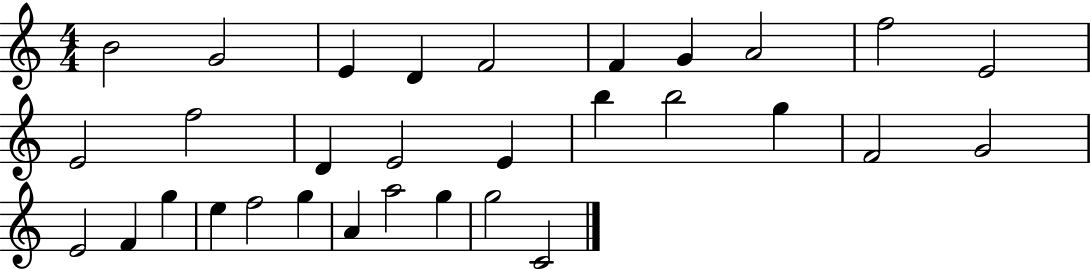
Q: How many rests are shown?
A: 0